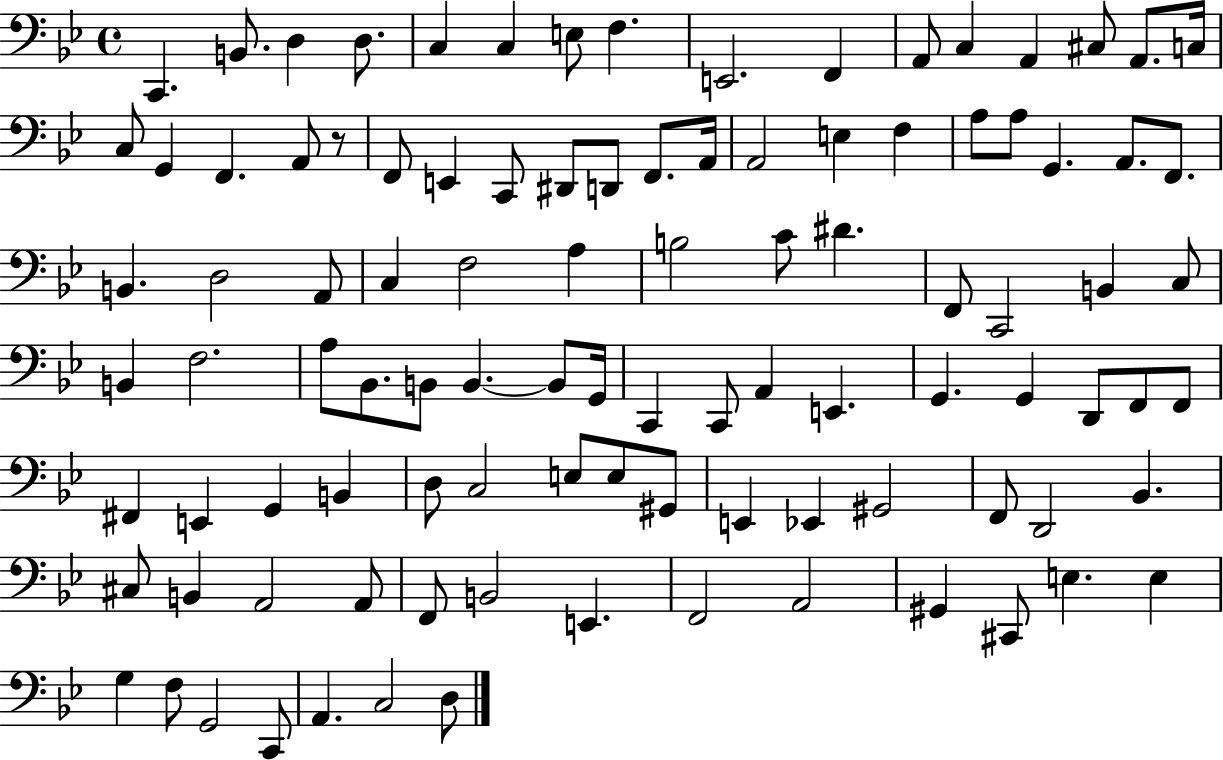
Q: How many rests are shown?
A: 1